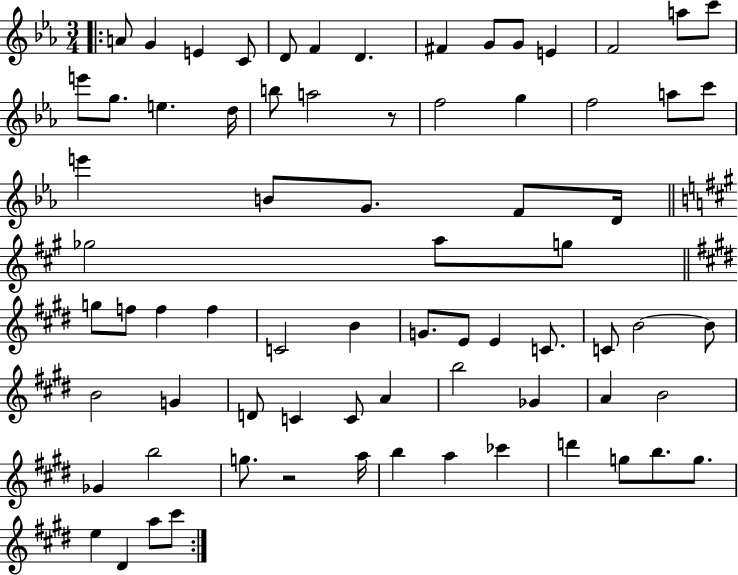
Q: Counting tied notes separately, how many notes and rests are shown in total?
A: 73